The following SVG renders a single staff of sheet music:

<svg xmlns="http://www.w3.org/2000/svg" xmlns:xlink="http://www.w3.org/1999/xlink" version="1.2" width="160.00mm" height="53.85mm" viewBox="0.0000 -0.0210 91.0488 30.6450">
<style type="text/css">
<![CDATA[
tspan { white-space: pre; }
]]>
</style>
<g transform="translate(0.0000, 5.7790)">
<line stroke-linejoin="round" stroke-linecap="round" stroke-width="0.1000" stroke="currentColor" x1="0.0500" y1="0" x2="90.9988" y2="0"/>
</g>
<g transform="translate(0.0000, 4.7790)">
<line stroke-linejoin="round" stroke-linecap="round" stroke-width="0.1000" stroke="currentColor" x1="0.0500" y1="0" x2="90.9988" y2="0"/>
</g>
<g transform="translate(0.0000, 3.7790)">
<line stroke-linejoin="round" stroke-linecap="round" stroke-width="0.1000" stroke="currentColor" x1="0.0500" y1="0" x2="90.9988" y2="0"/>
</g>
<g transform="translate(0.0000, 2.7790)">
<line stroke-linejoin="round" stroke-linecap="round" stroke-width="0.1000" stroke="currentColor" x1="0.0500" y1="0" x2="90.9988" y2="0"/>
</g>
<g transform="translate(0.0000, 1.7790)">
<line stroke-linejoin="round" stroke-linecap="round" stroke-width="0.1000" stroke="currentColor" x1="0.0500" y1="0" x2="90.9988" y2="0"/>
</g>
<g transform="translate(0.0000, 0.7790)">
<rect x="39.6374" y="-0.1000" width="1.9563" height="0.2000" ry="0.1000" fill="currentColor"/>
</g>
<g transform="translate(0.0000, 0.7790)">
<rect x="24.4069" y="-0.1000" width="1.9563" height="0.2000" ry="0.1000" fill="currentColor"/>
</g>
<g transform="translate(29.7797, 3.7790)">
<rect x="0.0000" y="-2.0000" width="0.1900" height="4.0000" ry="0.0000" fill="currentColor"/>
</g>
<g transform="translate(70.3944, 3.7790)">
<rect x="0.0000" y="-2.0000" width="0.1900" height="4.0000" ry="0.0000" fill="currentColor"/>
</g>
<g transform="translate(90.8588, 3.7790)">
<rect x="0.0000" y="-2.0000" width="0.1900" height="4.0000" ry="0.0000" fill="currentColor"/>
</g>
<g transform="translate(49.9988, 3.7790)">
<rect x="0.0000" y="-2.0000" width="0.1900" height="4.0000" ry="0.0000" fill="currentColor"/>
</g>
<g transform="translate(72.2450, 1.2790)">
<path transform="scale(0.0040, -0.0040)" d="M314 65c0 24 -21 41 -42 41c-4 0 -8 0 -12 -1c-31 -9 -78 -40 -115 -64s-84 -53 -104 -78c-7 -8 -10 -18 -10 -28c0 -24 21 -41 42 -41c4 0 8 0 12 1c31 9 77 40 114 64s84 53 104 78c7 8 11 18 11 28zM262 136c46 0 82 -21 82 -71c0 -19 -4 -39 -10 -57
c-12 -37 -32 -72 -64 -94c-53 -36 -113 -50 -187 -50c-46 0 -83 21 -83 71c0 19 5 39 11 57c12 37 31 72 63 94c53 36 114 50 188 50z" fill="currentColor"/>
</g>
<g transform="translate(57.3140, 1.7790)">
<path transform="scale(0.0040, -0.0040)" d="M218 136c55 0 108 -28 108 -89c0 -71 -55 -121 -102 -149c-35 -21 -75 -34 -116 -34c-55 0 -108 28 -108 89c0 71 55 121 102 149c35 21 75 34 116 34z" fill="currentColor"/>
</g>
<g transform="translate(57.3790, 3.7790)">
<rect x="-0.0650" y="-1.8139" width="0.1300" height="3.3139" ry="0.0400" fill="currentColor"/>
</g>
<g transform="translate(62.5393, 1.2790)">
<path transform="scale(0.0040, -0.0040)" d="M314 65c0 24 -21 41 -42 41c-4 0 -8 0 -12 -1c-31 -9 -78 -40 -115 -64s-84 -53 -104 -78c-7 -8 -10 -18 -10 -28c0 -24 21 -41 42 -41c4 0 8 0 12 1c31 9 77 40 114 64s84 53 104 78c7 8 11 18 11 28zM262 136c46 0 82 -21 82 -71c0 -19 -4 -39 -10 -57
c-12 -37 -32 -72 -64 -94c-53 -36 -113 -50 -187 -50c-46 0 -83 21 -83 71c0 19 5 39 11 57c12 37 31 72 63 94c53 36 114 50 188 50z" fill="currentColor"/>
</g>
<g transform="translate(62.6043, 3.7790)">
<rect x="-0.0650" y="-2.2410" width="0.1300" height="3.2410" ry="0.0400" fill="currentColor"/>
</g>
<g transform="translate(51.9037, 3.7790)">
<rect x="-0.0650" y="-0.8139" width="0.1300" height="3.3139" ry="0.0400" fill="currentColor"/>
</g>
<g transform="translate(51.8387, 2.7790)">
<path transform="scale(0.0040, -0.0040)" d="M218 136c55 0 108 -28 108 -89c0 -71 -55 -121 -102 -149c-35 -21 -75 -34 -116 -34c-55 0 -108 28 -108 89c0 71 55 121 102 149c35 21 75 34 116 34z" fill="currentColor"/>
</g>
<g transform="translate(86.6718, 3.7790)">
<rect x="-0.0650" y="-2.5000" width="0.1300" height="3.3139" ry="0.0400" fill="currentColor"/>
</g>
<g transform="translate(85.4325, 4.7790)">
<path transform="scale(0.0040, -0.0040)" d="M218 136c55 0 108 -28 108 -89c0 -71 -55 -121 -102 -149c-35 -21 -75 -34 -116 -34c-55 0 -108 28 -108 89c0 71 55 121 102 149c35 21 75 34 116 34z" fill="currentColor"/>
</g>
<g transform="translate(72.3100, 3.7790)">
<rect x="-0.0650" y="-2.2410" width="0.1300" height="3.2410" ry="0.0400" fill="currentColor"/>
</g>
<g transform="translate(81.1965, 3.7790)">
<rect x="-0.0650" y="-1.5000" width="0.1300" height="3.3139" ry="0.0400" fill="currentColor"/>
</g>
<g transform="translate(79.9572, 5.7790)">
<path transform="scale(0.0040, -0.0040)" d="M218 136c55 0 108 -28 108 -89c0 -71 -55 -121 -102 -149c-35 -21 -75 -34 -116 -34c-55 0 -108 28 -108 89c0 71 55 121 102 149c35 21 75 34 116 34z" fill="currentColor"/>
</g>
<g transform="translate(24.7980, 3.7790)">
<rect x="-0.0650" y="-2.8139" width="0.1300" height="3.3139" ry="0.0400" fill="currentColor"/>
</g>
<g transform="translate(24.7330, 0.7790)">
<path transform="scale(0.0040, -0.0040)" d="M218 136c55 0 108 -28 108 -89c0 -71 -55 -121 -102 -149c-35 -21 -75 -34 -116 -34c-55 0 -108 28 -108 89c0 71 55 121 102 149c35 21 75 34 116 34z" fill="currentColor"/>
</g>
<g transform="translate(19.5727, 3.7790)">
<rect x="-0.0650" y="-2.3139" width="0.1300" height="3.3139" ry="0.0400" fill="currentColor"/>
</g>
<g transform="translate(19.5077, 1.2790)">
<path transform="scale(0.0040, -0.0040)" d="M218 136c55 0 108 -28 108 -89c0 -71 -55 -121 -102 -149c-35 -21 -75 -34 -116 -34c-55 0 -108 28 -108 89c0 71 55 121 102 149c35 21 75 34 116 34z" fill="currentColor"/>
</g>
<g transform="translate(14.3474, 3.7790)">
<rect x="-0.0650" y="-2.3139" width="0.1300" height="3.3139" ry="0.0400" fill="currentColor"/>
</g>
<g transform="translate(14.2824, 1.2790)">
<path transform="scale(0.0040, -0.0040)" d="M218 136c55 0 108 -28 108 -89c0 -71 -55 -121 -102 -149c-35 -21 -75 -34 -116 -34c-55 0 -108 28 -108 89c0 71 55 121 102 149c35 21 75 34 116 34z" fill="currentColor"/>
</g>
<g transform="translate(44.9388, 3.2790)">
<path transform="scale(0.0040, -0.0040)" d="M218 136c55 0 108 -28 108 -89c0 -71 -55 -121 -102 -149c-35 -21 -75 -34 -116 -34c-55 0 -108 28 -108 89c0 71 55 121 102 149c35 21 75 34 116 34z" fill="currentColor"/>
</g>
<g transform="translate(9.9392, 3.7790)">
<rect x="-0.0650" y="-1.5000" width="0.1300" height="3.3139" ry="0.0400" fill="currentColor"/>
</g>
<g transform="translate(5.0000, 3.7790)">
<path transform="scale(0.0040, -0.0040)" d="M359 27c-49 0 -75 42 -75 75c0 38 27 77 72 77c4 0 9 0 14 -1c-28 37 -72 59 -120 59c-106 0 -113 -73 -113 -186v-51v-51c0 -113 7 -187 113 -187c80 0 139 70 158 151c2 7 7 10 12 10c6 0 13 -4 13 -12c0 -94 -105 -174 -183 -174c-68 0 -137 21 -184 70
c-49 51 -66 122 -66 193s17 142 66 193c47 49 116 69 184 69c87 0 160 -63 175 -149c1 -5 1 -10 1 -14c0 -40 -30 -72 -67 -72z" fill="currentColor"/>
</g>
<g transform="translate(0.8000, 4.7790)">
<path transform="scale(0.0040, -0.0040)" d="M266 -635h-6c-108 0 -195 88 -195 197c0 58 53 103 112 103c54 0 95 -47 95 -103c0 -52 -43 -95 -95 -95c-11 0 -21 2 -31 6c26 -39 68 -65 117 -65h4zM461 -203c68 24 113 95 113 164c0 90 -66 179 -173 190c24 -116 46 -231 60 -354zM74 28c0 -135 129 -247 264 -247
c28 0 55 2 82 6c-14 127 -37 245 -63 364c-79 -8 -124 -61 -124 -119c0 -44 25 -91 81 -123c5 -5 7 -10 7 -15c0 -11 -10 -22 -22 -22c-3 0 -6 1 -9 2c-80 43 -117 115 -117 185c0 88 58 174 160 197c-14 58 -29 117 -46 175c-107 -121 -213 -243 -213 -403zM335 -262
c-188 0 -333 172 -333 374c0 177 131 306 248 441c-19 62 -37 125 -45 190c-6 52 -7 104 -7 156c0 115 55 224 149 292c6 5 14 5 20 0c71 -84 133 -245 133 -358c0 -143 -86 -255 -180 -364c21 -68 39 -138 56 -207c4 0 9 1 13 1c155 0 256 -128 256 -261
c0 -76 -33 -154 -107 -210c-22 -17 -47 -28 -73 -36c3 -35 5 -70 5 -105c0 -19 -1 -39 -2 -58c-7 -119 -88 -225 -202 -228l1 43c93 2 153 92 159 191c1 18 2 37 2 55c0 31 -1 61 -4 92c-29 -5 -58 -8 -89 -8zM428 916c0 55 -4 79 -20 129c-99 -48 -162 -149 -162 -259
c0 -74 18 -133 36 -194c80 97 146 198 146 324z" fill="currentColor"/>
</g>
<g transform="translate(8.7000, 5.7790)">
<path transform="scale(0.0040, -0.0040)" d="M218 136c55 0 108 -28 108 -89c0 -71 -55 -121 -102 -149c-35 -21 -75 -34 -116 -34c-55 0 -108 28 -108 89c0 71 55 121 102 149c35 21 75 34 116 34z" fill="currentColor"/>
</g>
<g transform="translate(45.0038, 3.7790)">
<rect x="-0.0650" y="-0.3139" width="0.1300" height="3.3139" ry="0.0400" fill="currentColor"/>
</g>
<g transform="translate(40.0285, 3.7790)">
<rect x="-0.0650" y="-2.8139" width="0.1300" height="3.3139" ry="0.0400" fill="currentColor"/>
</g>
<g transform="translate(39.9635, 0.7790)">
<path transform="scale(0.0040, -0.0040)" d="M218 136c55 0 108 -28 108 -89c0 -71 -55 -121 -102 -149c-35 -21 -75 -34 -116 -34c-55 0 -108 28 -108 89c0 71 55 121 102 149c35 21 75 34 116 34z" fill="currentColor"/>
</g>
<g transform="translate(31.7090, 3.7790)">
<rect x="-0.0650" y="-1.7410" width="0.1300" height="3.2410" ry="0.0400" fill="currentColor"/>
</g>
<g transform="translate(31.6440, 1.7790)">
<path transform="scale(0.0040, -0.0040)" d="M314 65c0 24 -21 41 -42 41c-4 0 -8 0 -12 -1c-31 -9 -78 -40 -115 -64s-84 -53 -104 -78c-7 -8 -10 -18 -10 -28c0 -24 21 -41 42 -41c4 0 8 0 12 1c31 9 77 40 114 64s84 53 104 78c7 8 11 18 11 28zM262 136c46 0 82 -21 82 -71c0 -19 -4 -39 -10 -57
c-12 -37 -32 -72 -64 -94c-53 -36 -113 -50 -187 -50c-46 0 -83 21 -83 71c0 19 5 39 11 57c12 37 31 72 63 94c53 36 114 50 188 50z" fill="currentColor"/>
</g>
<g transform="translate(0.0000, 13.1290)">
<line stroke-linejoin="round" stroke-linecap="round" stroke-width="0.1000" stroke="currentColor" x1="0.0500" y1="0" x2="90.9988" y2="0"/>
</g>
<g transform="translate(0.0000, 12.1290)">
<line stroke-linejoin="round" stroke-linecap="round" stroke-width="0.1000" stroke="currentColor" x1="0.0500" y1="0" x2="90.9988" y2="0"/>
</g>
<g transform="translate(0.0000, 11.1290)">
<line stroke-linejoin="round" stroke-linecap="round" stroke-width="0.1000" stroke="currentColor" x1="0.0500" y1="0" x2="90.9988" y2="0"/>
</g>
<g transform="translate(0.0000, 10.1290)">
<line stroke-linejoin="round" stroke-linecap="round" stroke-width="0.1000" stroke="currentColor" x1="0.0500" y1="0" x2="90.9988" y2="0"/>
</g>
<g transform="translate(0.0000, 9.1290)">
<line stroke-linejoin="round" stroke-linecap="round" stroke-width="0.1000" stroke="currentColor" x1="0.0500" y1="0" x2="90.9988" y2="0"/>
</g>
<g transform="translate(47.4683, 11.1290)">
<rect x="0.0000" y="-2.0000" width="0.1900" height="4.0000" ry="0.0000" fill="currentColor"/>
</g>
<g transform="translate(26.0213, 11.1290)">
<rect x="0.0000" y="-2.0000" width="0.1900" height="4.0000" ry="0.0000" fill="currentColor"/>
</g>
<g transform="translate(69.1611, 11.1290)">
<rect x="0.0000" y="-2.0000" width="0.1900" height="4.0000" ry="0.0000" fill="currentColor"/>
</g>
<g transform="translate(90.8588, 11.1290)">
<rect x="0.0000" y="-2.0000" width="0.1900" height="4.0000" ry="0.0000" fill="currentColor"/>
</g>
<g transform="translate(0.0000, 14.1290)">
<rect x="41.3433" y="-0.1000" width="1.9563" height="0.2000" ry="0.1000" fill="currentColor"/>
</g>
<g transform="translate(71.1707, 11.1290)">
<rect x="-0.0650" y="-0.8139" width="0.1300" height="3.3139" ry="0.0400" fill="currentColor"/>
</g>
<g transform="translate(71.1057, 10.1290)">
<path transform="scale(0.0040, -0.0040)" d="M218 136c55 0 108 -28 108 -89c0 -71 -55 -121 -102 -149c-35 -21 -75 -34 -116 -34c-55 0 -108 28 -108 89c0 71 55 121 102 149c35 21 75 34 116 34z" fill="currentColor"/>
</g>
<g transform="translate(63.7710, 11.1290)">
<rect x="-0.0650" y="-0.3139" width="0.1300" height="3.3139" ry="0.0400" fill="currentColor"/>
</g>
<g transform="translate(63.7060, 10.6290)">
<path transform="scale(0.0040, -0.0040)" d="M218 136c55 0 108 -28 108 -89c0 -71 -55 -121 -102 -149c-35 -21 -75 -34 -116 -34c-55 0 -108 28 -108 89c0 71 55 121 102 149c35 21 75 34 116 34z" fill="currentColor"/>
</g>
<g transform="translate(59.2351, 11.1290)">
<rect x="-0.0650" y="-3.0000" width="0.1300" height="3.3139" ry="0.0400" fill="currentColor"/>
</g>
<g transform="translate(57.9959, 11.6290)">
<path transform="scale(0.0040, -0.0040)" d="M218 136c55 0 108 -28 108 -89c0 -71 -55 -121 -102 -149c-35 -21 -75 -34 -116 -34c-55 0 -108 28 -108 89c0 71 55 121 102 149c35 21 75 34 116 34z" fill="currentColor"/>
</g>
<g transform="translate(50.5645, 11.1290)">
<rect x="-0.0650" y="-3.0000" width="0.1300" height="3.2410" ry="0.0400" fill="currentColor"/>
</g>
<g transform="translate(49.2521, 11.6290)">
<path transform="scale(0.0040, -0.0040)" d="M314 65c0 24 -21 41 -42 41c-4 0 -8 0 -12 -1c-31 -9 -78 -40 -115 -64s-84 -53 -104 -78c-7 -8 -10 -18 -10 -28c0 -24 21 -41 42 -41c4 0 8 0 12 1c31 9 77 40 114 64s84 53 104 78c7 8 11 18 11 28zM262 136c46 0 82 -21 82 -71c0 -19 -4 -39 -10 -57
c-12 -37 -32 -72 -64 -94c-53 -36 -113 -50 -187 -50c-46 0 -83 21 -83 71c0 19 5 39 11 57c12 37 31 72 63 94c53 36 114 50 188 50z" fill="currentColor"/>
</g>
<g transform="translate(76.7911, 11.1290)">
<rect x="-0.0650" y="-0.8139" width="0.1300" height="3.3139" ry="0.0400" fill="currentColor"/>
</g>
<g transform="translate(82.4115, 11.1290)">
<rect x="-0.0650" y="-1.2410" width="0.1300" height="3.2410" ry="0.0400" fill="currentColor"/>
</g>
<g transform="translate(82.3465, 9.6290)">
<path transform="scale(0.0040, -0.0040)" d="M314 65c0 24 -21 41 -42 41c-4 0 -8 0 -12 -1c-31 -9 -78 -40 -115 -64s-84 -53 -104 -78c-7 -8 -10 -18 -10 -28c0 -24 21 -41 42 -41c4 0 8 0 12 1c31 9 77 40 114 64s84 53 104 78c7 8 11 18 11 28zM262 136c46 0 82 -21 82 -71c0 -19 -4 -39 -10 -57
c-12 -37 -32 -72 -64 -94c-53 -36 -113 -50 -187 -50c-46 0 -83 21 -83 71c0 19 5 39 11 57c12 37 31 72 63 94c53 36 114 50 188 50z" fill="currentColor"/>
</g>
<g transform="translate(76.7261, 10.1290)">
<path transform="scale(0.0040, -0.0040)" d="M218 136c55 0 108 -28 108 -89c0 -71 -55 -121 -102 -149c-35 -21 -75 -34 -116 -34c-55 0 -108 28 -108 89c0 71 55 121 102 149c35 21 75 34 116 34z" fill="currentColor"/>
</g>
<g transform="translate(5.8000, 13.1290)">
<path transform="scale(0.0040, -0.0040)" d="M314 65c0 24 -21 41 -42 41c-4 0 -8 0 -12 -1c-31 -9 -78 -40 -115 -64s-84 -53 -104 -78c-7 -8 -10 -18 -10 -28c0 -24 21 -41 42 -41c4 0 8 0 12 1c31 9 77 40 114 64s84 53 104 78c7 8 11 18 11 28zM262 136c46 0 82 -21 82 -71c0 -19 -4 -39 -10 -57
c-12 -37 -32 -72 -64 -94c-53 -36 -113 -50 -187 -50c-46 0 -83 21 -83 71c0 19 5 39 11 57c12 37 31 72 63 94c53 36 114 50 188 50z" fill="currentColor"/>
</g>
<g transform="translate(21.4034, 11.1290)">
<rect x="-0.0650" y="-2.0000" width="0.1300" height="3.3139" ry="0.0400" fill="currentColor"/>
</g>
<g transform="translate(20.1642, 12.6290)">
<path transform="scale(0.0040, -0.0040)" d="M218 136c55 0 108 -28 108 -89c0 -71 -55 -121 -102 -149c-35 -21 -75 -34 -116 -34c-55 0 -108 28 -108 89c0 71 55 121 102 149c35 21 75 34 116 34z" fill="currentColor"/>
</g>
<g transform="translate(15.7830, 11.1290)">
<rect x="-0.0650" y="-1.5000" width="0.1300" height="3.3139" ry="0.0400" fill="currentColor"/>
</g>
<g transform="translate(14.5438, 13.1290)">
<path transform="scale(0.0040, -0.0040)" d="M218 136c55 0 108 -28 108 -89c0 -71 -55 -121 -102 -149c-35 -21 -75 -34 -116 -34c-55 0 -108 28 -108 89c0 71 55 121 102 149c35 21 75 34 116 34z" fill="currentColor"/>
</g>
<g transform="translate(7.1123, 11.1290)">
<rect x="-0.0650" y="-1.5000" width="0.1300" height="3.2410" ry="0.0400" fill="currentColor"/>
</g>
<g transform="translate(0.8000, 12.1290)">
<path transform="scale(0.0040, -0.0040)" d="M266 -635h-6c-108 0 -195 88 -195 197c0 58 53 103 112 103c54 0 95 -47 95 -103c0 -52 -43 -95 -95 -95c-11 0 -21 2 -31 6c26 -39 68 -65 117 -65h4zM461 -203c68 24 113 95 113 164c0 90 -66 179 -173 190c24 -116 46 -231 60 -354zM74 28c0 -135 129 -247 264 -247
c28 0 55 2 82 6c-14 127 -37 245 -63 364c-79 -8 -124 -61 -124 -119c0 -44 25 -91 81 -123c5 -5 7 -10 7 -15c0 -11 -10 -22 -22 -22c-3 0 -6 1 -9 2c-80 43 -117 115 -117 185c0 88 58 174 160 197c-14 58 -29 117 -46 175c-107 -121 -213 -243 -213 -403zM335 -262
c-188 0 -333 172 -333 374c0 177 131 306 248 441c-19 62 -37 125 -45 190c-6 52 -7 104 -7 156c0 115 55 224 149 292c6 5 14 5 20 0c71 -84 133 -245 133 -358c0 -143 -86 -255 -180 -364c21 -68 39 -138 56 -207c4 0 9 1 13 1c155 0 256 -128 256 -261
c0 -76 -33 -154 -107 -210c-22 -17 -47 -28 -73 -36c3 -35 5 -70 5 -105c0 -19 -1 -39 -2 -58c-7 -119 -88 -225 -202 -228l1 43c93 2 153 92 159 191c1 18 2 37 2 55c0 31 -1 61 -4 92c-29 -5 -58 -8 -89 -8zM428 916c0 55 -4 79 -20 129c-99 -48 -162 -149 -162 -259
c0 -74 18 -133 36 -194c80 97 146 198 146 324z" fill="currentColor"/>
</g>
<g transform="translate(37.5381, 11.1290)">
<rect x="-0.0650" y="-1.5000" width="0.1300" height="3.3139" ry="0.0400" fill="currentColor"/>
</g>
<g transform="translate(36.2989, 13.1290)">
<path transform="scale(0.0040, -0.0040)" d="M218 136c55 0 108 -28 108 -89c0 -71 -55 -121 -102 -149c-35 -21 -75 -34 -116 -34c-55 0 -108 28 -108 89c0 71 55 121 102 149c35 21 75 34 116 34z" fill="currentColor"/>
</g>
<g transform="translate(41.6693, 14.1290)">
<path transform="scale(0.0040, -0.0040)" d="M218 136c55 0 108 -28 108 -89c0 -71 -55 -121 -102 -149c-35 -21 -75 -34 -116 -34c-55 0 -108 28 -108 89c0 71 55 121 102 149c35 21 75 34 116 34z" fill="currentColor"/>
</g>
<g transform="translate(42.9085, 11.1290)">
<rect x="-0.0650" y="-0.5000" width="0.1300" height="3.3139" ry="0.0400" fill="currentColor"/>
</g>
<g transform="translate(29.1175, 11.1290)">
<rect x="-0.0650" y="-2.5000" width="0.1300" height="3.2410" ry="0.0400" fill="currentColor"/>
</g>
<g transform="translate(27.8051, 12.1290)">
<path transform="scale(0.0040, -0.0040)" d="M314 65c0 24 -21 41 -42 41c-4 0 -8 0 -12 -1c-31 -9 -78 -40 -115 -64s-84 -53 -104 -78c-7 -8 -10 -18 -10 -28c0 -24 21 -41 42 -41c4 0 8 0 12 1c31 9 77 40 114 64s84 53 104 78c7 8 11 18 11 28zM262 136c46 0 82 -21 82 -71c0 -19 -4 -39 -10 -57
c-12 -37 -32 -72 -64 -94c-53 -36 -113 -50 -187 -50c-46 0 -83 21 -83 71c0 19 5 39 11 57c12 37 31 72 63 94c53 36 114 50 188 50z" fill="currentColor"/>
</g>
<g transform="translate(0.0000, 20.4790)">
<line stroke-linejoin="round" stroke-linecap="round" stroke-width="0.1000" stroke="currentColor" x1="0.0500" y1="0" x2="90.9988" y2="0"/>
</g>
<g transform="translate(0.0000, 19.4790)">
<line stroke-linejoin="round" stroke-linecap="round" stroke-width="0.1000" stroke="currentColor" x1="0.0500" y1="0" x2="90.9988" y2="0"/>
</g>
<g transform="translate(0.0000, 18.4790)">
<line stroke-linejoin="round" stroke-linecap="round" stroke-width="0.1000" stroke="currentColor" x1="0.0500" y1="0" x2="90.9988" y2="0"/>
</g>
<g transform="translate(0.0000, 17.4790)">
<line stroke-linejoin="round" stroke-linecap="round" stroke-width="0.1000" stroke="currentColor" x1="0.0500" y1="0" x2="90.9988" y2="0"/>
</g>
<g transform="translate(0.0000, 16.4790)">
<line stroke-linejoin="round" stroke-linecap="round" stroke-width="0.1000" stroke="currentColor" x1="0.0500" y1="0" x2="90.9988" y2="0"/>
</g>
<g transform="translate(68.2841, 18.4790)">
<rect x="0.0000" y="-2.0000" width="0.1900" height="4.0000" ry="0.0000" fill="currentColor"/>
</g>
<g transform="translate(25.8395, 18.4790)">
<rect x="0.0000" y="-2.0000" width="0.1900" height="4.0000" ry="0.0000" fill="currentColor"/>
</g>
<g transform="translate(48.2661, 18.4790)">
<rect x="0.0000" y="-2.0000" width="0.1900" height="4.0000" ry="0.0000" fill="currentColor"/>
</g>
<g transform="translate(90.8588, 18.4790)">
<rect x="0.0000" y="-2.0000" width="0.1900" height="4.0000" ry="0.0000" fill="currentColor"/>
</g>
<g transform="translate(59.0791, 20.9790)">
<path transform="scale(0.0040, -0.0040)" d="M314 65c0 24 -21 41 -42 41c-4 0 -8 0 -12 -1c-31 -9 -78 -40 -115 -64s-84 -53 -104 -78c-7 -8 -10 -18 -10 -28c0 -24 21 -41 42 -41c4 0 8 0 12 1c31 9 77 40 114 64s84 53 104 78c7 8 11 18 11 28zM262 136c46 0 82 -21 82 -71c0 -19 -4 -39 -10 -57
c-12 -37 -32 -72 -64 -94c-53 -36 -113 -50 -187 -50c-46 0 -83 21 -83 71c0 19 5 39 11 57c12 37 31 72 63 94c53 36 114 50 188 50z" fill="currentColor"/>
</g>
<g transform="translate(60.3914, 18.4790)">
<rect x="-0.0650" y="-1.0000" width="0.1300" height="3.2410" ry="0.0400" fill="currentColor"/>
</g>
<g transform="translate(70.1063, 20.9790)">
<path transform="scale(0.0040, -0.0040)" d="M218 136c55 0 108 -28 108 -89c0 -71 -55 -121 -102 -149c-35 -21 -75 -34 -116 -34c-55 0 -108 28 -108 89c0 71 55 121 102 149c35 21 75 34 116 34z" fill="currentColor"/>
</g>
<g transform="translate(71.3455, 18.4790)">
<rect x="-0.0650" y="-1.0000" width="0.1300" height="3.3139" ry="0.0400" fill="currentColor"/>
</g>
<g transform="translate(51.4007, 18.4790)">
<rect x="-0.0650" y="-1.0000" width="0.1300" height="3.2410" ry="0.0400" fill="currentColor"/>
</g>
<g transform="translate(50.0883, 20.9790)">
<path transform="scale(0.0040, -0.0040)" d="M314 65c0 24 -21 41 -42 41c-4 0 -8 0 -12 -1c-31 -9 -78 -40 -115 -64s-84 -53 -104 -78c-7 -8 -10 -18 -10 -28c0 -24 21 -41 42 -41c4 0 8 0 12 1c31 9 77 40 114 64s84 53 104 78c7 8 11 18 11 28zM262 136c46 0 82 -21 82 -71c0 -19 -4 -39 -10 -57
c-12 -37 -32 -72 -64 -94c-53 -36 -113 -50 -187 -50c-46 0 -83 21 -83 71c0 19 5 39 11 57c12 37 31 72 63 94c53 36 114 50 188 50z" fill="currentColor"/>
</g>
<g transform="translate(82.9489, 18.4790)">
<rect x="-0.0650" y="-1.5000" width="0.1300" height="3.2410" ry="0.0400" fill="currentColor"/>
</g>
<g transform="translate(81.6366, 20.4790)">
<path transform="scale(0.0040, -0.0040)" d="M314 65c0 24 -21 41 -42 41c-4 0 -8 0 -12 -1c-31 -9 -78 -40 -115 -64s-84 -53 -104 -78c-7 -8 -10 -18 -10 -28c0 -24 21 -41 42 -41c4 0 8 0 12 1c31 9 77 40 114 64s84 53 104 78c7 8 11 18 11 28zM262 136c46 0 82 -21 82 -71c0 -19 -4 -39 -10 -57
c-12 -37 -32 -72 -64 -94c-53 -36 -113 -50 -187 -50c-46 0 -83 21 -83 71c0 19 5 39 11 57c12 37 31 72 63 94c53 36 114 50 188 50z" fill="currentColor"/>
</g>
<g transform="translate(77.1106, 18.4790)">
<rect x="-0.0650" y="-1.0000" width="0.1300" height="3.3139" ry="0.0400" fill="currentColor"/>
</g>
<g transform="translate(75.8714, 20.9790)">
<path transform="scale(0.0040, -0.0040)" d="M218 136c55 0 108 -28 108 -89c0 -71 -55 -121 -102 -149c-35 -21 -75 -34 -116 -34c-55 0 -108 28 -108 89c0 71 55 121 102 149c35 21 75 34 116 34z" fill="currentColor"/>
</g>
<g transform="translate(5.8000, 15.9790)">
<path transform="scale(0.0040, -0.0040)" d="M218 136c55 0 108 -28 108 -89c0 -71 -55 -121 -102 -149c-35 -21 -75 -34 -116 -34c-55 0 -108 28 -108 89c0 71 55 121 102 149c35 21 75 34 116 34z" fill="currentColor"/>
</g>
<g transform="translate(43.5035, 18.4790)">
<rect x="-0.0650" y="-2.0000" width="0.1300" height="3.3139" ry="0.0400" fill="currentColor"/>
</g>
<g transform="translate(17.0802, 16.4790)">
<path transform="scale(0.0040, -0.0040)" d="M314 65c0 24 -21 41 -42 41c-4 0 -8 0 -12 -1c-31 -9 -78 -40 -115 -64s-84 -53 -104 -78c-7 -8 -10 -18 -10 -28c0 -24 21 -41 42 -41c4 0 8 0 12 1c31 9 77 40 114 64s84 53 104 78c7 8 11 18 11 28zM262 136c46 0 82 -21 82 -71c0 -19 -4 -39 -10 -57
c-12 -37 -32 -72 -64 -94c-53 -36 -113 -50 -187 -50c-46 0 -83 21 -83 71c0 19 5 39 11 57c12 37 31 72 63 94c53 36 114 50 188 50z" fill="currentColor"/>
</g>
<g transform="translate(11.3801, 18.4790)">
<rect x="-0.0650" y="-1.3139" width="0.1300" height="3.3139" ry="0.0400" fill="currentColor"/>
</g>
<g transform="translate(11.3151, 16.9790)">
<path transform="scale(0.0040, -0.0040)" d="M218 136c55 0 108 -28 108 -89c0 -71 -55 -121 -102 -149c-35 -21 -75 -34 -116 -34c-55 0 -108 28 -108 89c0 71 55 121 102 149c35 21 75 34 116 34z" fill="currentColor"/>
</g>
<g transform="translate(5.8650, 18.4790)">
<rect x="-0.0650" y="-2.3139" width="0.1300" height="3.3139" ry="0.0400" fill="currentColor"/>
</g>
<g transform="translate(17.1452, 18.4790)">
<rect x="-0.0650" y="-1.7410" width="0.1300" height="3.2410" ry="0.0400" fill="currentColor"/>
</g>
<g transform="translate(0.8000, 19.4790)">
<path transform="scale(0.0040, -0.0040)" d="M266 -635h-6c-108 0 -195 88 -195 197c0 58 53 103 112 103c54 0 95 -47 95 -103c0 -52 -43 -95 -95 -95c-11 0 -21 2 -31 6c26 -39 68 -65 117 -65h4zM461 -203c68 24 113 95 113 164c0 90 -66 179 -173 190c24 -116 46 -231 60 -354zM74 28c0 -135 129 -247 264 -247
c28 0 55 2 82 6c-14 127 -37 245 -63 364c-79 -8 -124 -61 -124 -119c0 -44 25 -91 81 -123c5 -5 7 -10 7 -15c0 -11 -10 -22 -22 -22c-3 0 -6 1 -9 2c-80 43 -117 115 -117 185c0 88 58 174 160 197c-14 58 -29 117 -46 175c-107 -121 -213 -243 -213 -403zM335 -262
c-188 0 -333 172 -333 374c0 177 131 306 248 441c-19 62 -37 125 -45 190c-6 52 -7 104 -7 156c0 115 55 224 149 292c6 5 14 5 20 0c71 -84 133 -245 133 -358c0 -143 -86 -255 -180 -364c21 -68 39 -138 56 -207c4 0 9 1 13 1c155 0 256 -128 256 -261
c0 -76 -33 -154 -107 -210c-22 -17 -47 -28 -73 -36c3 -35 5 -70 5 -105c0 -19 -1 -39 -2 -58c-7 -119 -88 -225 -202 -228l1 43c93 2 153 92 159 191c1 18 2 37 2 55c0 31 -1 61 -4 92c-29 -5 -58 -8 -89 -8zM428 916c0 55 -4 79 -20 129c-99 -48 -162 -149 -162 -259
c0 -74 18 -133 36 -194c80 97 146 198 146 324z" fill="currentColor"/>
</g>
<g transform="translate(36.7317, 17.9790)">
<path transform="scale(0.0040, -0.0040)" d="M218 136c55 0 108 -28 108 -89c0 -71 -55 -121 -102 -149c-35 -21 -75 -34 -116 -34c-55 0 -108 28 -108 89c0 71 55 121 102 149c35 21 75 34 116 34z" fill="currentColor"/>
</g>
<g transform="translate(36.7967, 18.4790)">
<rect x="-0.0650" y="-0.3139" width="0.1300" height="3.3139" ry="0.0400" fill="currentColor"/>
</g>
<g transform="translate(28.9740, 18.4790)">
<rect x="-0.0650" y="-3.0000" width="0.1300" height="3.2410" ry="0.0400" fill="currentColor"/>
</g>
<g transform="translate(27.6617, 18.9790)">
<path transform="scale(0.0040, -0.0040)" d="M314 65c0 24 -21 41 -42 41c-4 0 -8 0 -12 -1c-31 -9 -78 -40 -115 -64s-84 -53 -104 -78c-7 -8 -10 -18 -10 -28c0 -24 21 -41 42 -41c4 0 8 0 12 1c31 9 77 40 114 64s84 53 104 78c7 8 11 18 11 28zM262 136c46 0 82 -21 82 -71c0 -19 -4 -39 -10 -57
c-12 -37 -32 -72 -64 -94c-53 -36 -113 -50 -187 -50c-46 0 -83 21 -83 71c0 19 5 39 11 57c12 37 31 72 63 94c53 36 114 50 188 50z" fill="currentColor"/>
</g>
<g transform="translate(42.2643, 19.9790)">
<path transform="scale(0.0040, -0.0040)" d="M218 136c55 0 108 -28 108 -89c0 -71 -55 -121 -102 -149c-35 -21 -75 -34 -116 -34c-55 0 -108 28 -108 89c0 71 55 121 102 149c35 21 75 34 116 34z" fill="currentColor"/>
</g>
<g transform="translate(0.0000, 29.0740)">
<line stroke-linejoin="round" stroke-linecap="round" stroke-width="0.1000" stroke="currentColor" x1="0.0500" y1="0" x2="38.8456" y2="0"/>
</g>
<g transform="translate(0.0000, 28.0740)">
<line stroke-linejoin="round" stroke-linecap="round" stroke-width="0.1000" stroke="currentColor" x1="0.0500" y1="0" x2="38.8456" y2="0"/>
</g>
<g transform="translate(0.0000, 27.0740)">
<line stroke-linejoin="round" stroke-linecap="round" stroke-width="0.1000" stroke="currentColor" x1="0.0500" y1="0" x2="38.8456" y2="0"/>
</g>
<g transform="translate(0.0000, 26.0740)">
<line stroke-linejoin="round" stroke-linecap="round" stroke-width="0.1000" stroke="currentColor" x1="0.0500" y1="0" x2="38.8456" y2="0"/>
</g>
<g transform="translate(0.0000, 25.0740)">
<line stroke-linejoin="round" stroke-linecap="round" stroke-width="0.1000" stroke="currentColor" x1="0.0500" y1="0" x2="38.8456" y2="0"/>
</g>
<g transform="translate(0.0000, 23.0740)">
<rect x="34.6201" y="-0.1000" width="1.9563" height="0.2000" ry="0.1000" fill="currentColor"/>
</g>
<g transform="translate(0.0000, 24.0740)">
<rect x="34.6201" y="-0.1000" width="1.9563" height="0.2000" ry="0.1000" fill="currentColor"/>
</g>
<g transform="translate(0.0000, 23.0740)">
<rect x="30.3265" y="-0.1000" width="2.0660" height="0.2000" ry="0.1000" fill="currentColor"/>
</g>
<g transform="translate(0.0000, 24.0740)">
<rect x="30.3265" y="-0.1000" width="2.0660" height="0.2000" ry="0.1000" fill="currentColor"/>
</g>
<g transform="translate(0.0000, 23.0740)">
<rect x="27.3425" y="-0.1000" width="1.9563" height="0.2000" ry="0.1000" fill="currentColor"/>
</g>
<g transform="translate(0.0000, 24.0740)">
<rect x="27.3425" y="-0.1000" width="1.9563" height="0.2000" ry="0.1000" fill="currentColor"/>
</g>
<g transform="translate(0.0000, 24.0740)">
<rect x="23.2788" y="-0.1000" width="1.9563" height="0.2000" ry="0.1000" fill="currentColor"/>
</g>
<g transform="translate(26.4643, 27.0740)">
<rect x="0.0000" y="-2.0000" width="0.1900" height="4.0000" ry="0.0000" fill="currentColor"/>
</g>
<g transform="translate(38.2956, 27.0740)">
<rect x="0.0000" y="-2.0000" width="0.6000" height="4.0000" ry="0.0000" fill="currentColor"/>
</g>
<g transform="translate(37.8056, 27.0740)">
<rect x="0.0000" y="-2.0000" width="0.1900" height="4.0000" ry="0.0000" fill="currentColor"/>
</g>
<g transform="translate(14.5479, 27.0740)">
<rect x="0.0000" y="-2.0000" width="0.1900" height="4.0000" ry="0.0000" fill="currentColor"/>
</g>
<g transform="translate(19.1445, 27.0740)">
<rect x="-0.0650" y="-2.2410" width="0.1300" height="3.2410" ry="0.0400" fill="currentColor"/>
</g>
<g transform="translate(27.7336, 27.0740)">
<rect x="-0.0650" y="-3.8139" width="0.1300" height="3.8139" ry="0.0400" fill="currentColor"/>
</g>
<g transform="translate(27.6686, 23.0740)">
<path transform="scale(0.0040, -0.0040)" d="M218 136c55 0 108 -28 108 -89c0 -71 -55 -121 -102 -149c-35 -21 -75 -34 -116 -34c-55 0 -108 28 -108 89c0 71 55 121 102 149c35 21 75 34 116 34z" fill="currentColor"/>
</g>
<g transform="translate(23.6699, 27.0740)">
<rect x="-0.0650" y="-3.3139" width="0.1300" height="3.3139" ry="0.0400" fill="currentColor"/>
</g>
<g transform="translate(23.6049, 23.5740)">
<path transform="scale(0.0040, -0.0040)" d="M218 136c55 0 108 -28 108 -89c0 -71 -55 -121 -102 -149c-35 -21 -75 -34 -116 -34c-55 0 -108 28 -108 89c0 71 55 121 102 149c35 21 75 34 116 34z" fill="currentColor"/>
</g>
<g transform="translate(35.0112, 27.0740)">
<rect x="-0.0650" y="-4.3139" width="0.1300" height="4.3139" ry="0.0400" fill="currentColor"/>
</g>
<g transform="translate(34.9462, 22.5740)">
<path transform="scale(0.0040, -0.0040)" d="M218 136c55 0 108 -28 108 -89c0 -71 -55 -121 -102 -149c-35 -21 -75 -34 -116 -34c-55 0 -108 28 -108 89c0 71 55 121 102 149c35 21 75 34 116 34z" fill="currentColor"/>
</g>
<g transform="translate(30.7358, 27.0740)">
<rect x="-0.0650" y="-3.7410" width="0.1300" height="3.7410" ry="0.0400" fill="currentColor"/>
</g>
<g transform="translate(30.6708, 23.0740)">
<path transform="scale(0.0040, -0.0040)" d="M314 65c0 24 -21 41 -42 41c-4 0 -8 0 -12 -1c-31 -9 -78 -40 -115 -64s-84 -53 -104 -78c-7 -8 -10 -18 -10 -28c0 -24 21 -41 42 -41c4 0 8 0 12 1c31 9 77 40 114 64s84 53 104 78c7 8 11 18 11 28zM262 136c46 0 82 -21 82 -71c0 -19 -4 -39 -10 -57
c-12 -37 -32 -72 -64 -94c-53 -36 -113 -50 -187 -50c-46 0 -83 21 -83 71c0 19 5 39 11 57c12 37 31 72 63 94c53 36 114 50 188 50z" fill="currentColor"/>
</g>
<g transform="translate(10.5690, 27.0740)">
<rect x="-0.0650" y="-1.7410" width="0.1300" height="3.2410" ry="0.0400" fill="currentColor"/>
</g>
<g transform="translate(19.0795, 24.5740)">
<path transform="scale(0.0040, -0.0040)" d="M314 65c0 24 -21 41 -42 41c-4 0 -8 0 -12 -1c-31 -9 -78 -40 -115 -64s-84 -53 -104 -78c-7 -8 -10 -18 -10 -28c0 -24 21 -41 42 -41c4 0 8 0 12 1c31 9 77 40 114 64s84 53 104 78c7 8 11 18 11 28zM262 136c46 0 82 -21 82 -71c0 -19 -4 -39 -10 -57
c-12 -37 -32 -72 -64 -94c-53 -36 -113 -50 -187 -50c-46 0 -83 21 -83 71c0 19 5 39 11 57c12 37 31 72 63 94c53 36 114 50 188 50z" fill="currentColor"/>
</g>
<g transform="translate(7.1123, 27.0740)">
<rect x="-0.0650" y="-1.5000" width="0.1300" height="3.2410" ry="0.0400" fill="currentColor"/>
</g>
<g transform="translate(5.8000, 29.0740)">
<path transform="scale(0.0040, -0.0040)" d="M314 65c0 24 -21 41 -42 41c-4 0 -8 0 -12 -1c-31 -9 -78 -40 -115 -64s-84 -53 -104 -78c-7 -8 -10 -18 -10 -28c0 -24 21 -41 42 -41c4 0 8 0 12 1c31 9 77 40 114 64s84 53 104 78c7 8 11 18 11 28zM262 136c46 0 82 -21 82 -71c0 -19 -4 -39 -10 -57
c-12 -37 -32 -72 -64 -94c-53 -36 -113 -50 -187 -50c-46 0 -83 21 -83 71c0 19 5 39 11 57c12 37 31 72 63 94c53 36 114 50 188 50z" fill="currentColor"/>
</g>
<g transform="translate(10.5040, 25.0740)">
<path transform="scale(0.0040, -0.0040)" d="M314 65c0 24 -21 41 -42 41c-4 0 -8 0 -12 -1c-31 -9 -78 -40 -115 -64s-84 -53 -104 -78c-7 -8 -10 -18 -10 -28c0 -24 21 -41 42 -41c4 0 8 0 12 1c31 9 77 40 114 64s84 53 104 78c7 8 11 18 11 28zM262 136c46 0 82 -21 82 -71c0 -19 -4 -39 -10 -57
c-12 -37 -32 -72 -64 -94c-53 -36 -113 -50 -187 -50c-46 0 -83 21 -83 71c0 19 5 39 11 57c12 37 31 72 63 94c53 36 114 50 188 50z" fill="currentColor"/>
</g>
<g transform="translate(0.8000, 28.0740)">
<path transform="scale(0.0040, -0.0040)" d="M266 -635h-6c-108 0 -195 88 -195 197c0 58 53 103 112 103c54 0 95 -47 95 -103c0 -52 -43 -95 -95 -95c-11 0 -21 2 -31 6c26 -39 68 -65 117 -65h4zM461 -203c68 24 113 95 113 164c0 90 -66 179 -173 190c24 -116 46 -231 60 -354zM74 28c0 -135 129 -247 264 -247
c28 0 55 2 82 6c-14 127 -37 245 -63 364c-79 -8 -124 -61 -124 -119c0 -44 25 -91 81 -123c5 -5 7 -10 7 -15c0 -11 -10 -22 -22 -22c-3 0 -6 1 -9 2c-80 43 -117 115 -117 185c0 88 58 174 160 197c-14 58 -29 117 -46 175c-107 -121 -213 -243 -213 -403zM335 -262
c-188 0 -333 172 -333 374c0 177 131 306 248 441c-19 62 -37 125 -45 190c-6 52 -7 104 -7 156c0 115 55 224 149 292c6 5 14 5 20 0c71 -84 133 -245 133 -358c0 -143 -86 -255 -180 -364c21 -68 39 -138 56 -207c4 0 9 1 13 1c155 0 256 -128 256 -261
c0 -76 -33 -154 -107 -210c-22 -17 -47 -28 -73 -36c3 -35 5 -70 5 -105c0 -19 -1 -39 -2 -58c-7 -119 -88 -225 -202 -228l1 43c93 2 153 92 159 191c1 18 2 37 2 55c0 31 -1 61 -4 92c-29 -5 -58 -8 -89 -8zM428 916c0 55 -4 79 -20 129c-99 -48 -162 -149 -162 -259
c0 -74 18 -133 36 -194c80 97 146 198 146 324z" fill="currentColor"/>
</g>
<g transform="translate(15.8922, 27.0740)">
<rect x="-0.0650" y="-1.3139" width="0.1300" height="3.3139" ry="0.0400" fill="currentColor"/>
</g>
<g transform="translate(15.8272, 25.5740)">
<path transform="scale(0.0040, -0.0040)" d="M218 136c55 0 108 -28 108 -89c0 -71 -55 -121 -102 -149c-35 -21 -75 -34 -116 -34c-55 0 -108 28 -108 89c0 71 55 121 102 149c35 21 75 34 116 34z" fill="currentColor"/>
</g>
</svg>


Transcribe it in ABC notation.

X:1
T:
M:C
L:1/8
K:C
E2 g2 g2 a2 | f4 a2 c2 | d2 f2 g4 | g4 E2 G2 |
E4 E2 F2 | G4 E2 C2 | A4 A2 c2 | d2 d2 e4 |
g2 e2 f4 | A4 c2 F2 | D4 D4 | D2 D2 E4 |
E4 f4 | e2 g4 b2 | c'2 c'4 d'2 |]